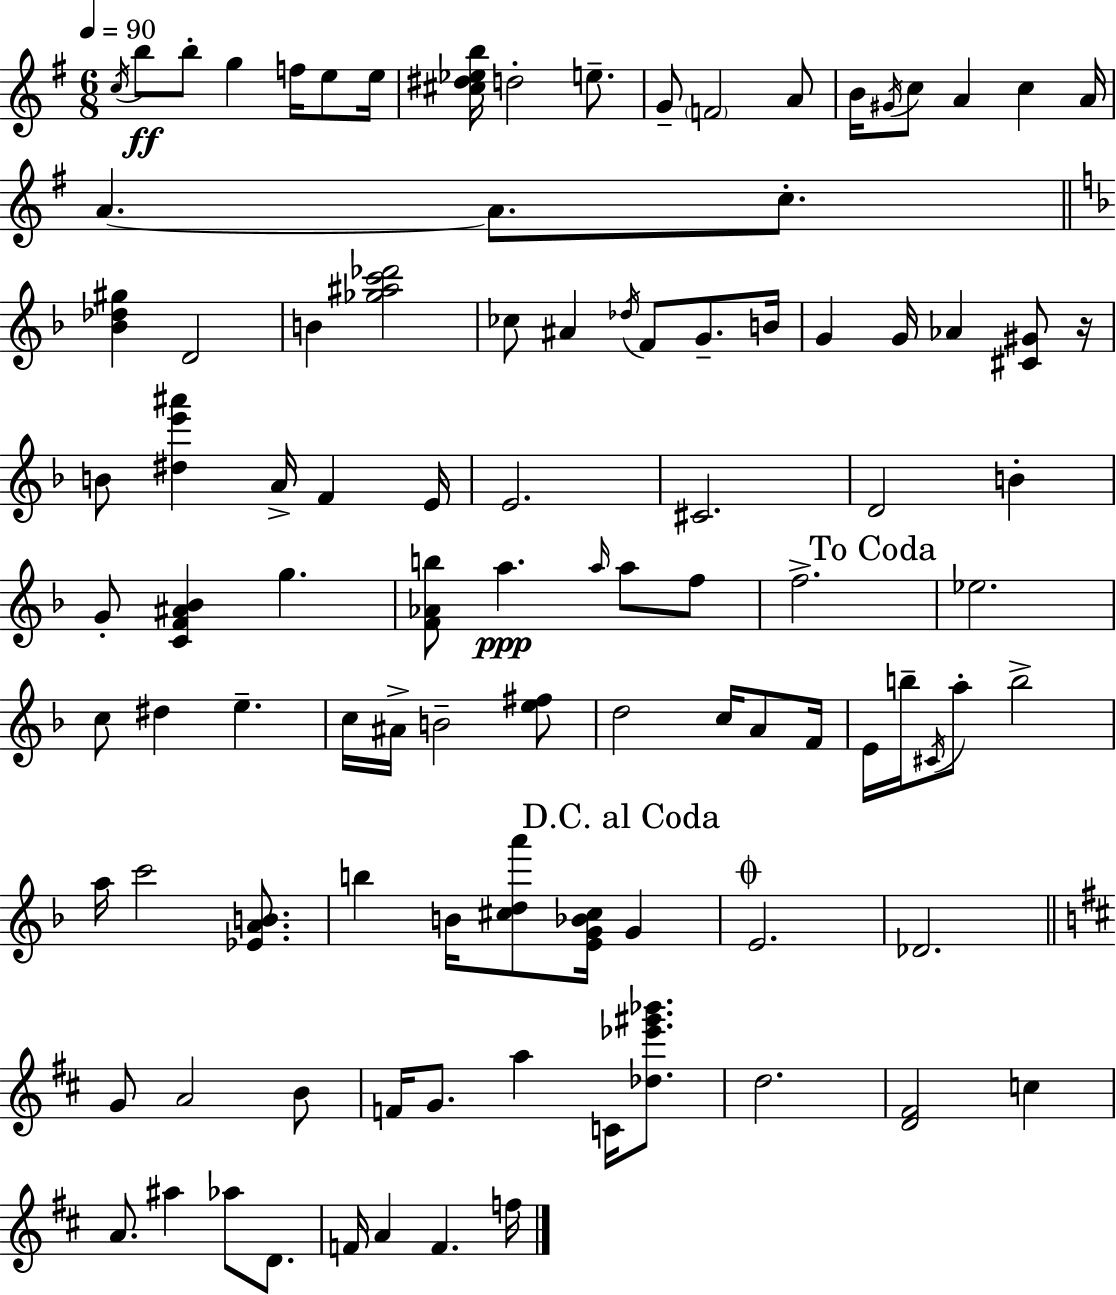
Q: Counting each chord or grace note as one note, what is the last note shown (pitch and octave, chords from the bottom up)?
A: F5